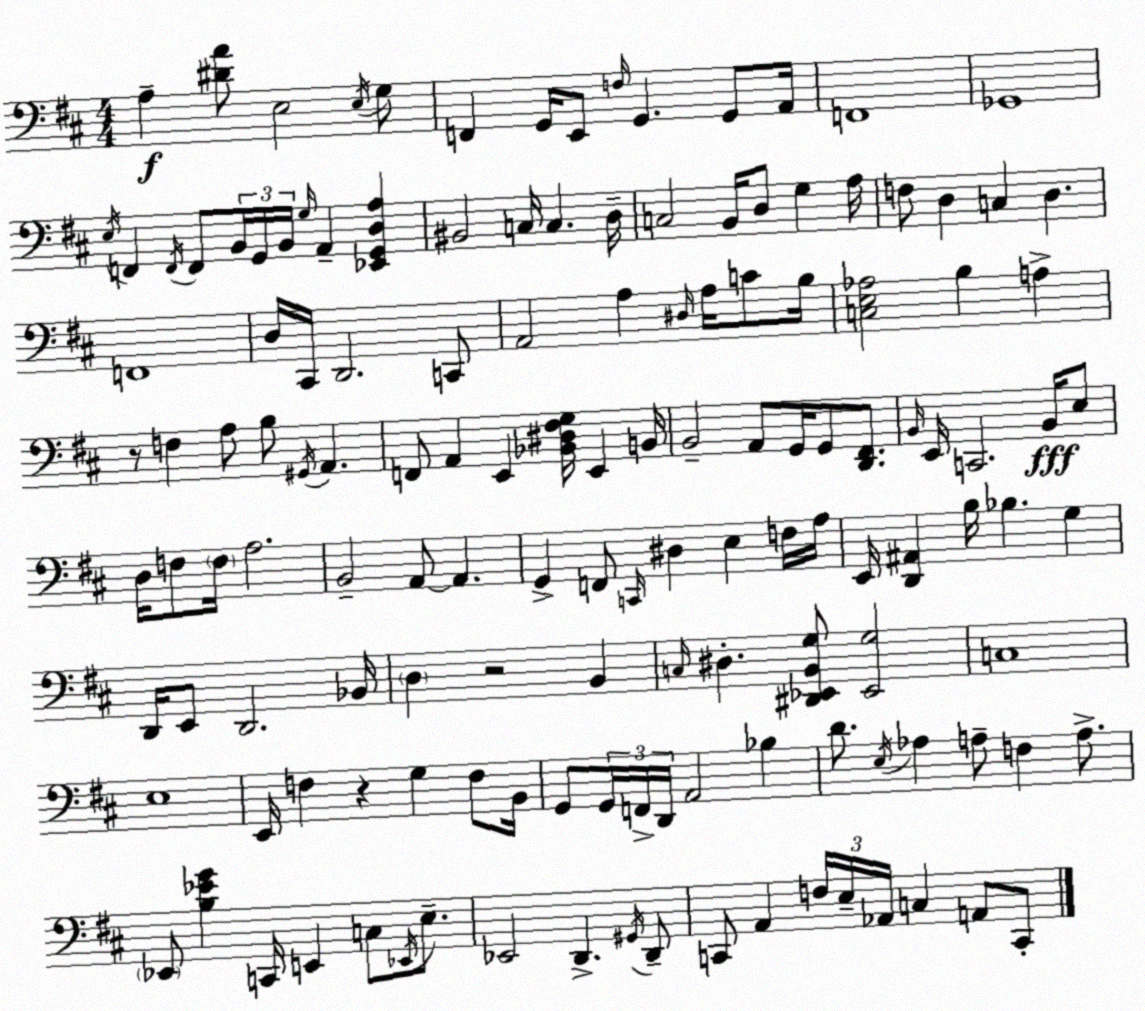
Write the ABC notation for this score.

X:1
T:
M:4/4
L:1/8
K:D clef=bass
!f!!tenuto!A,2 [^DA] E,4 {/E,/2} G, | =F,,2 G,,/2 E,, {=F,/2} G,,3 G,, A,,/2 | =F,,8 | _G,,8 |
{/E,/2} =F,,2 {/=F,,/2} =F,, (3B,,/2 G,,/2 B,,/2 {G,/2} !tenuto!A,,2 [_E,,G,,D,A,]2 | ^B,,4 =C,/2 =C,3 !tenuto!D,/2 | =C,4 B,,/2 D, G,2 A,/2 | =F, D,2 =C,2 D,3 |
=F,,8 | D,/2 C,,/2 D,,6 =C,, | A,,4 A,2 {^D,/2} A,/2 =C B,/2 | [=C,E,_A,]4 B,2 !accent!=A,2 |
z =F,2 A, B, {/^G,,/2} A,,3 | =F,, A,,2 E,,2 [_B,,^D,^F,G,]/2 E,,2 =B,,/2 | !tenuto!B,,4 A,, G,,/2 G,, [D,,F,,]3/2 | {B,,/2} E,,/2 =C,,6 !fff!B,,/2 E, |
D,/2 =F, =F,/2 A,6 | !tenuto!B,,4 A,,- A,,3 | !accent!G,,2 =F,, {=C,,/2} ^D,2 E,2 =F,/2 A,/2 | E,,/2 [D,,^A,,]2 B,/2 _B,3 G,2 |
D,,/2 E,, D,,6 _B,,/2 | D,2 z4 B,,2 | {=C,/2} .^D,3 [^D,,_E,,B,,G,] [_E,,G,]4 | =C,8 |
E,8 | E,,/2 =F,2 z2 G,2 =F, B,,/2 | G,, (3G,,/2 !accent!=F,,/2 D,,/2 A,,4 _B,2 | D3/2 {/E,/2} _A,2 !tenuto!=A, =F,2 !accent!=A,3/2 |
_E,, [B,_EG]2 =C,,/2 =E,,2 =C, {/_E,,/2} !tenuto!=E,3/2 | _E,,4 !accent!D,,3 {/^G,,/2} !tenuto!D,, | =C,, A,,2 (3=F,/2 !tenuto!E,/2 _A,,/2 =C,2 =A,, .=C,, |]